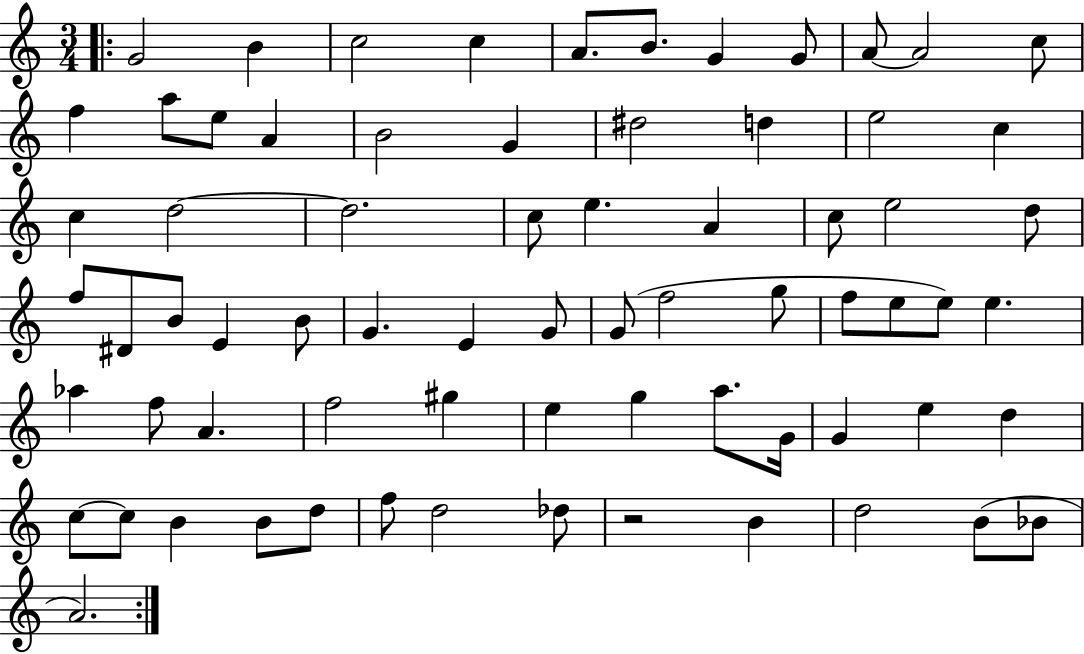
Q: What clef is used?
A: treble